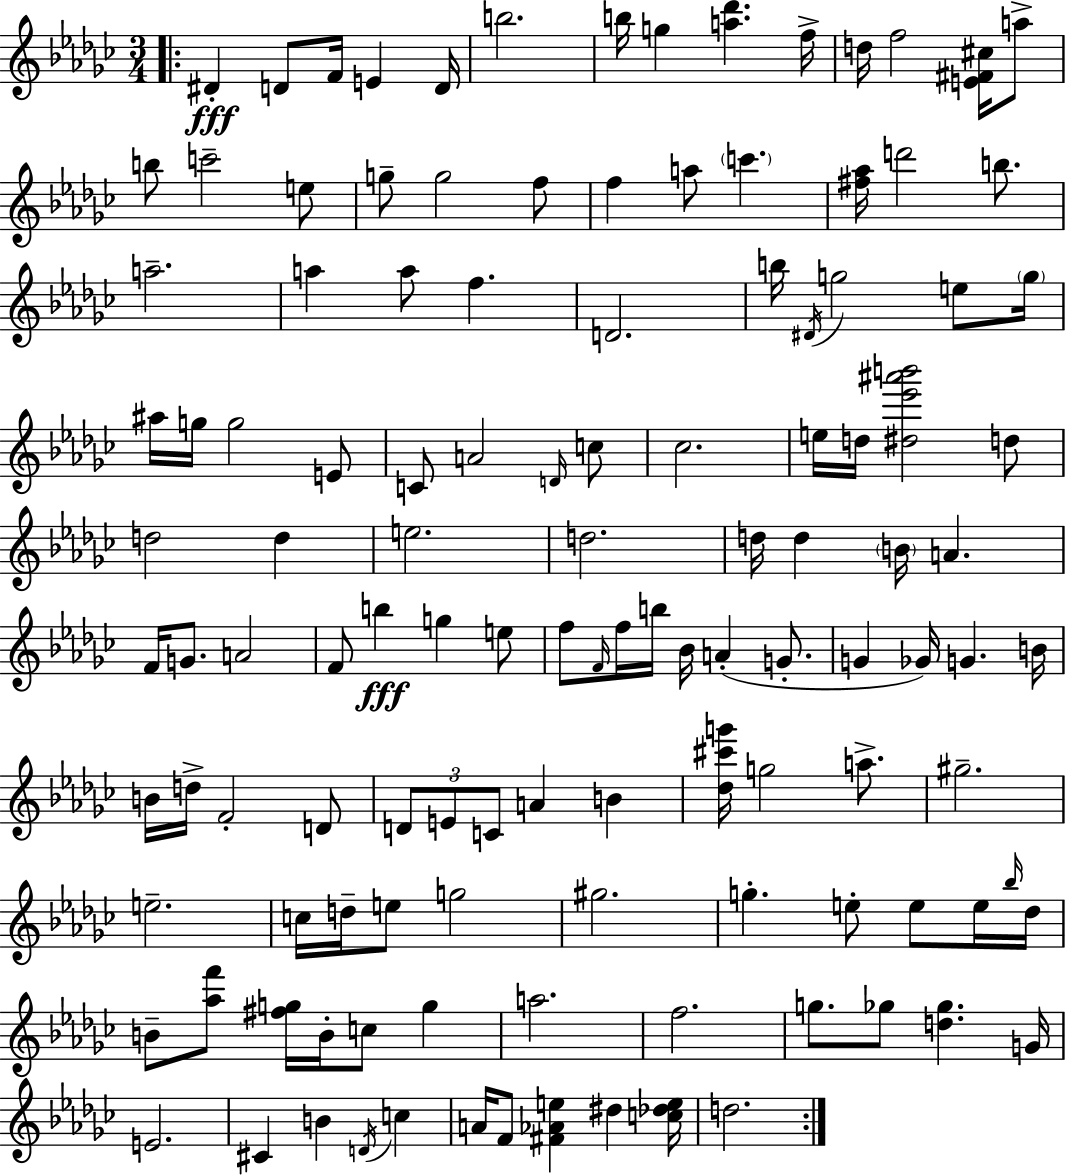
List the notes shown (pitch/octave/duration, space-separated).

D#4/q D4/e F4/s E4/q D4/s B5/h. B5/s G5/q [A5,Db6]/q. F5/s D5/s F5/h [E4,F#4,C#5]/s A5/e B5/e C6/h E5/e G5/e G5/h F5/e F5/q A5/e C6/q. [F#5,Ab5]/s D6/h B5/e. A5/h. A5/q A5/e F5/q. D4/h. B5/s {D#4/s} G5/h E5/e G5/s A#5/s G5/s G5/h E4/e C4/e A4/h {D4/s} C5/e Cb5/h. E5/s D5/s [D#5,Eb6,A#6,B6]/h D5/e D5/h D5/q E5/h. D5/h. D5/s D5/q B4/s A4/q. F4/s G4/e. A4/h F4/e B5/q G5/q E5/e F5/e {F4/s} F5/s B5/s Bb4/s A4/q G4/e. G4/q Gb4/s G4/q. B4/s B4/s D5/s F4/h D4/e 3(D4/e E4/e C4/e) A4/q B4/q [Db5,C#6,G6]/s G5/h A5/e. G#5/h. E5/h. C5/s D5/s E5/e G5/h G#5/h. G5/q. E5/e E5/e E5/s {Bb5/s} Db5/s B4/e [Ab5,F6]/e [F#5,G5]/s B4/s C5/e G5/q A5/h. F5/h. G5/e. Gb5/e [D5,Gb5]/q. G4/s E4/h. C#4/q B4/q {D4/s} C5/q A4/s F4/e [F#4,Ab4,E5]/q D#5/q [C5,Db5,E5]/s D5/h.